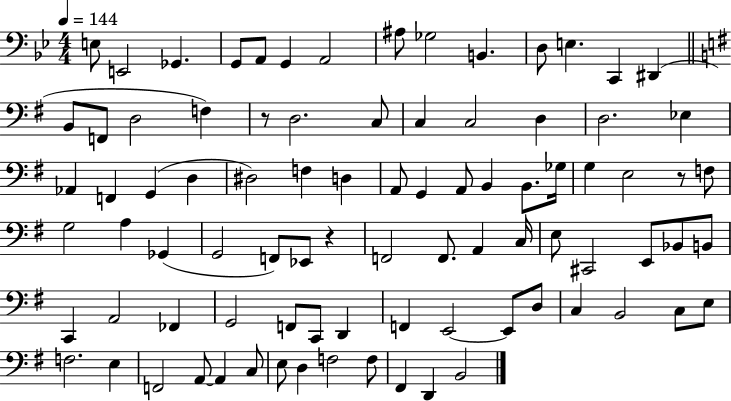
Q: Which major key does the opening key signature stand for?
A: Bb major